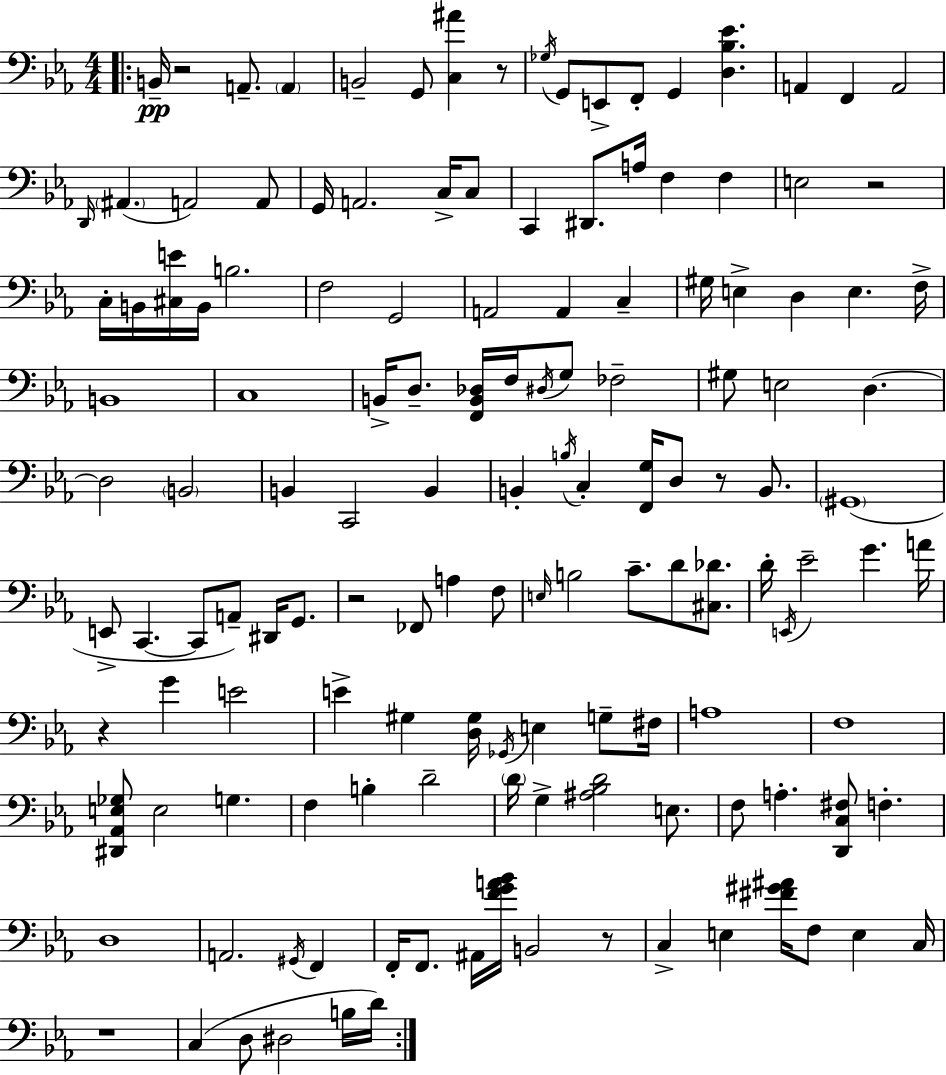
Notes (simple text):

B2/s R/h A2/e. A2/q B2/h G2/e [C3,A#4]/q R/e {Gb3/s} G2/e E2/e F2/e G2/q [D3,Bb3,Eb4]/q. A2/q F2/q A2/h {D2/s} A#2/q. A2/h A2/e G2/s A2/h. C3/s C3/e C2/q D#2/e. A3/s F3/q F3/q E3/h R/h C3/s B2/s [C#3,E4]/s B2/s B3/h. F3/h G2/h A2/h A2/q C3/q G#3/s E3/q D3/q E3/q. F3/s B2/w C3/w B2/s D3/e. [F2,B2,Db3]/s F3/s {D#3/s} G3/e Fb3/h G#3/e E3/h D3/q. D3/h B2/h B2/q C2/h B2/q B2/q {B3/s} C3/q [F2,G3]/s D3/e R/e B2/e. G#2/w E2/e C2/q. C2/e A2/e D#2/s G2/e. R/h Fb2/e A3/q F3/e {E3/s} B3/h C4/e. D4/e [C#3,Db4]/e. D4/s {E2/s} Eb4/h G4/q. A4/s R/q G4/q E4/h E4/q G#3/q [D3,G#3]/s {Gb2/s} E3/q G3/e F#3/s A3/w F3/w [D#2,Ab2,E3,Gb3]/e E3/h G3/q. F3/q B3/q D4/h D4/s G3/q [A#3,Bb3,D4]/h E3/e. F3/e A3/q. [D2,C3,F#3]/e F3/q. D3/w A2/h. {G#2/s} F2/q F2/s F2/e. A#2/s [F4,G4,A4,Bb4]/s B2/h R/e C3/q E3/q [F#4,G#4,A#4]/s F3/e E3/q C3/s R/w C3/q D3/e D#3/h B3/s D4/s